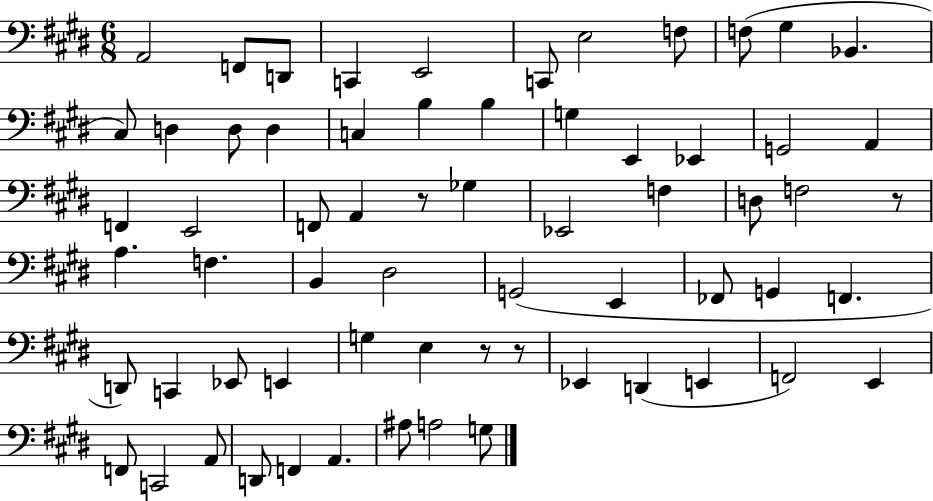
{
  \clef bass
  \numericTimeSignature
  \time 6/8
  \key e \major
  a,2 f,8 d,8 | c,4 e,2 | c,8 e2 f8 | f8( gis4 bes,4. | \break cis8) d4 d8 d4 | c4 b4 b4 | g4 e,4 ees,4 | g,2 a,4 | \break f,4 e,2 | f,8 a,4 r8 ges4 | ees,2 f4 | d8 f2 r8 | \break a4. f4. | b,4 dis2 | g,2( e,4 | fes,8 g,4 f,4. | \break d,8) c,4 ees,8 e,4 | g4 e4 r8 r8 | ees,4 d,4( e,4 | f,2) e,4 | \break f,8 c,2 a,8 | d,8 f,4 a,4. | ais8 a2 g8 | \bar "|."
}